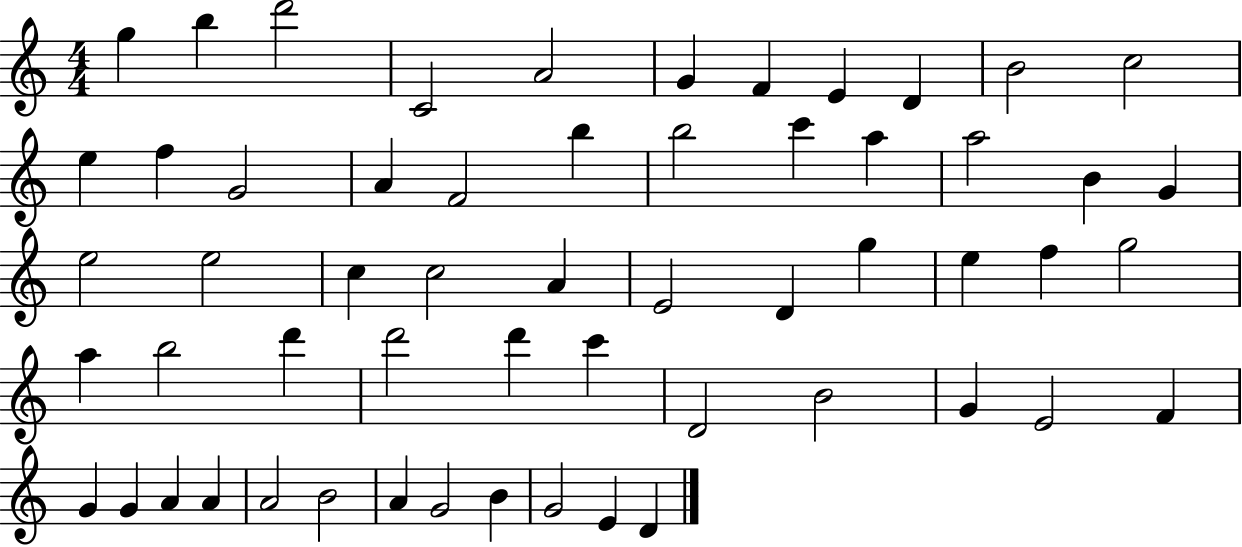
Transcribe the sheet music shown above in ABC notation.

X:1
T:
M:4/4
L:1/8
K:C
g2 b2 d'4 | C4 A4 | G2 F2 E2 D2 | B4 c4 |
e2 f2 G4 | A2 F4 b2 | b4 c'2 a2 | a4 B2 G2 |
e4 e4 | c2 c4 A2 | E4 D2 g2 | e2 f2 g4 |
a2 b4 d'2 | d'4 d'2 c'2 | D4 B4 | G2 E4 F2 |
G2 G2 A2 A2 | A4 B4 | A2 G4 B2 | G4 E2 D2 |]